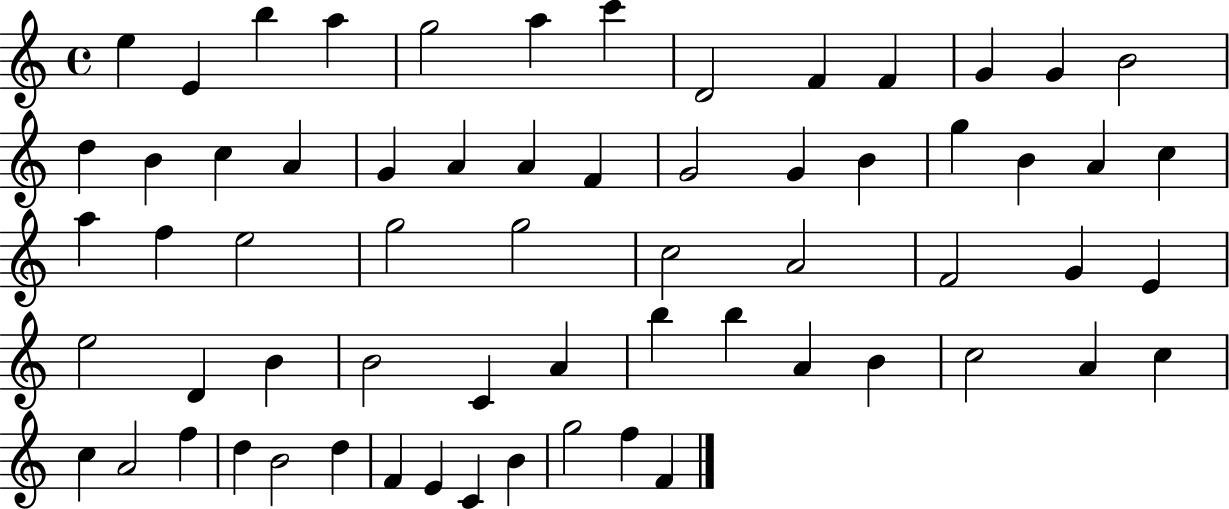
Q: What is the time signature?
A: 4/4